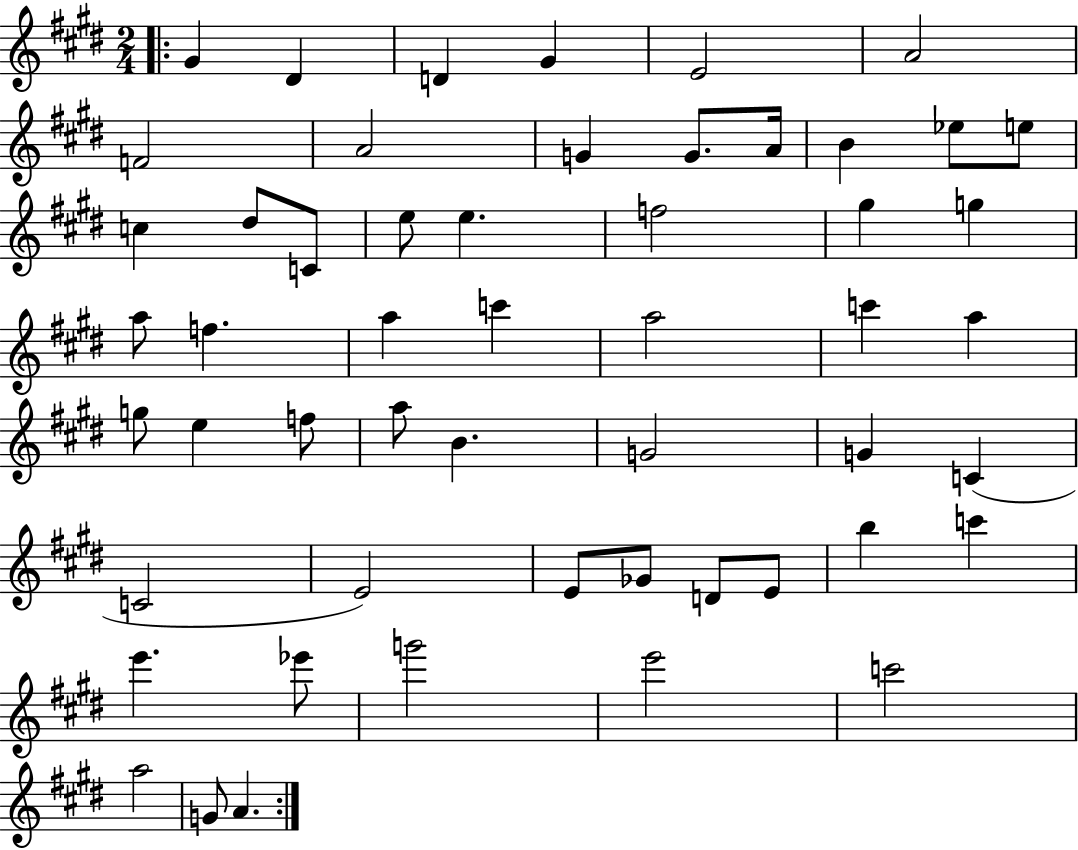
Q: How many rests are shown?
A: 0